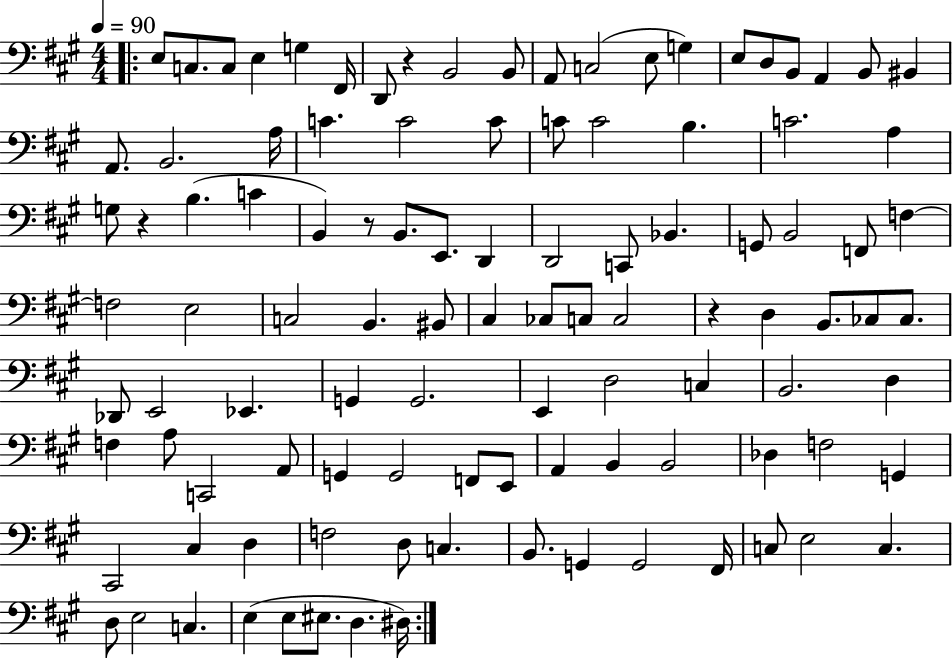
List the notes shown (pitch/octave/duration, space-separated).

E3/e C3/e. C3/e E3/q G3/q F#2/s D2/e R/q B2/h B2/e A2/e C3/h E3/e G3/q E3/e D3/e B2/e A2/q B2/e B#2/q A2/e. B2/h. A3/s C4/q. C4/h C4/e C4/e C4/h B3/q. C4/h. A3/q G3/e R/q B3/q. C4/q B2/q R/e B2/e. E2/e. D2/q D2/h C2/e Bb2/q. G2/e B2/h F2/e F3/q F3/h E3/h C3/h B2/q. B#2/e C#3/q Cb3/e C3/e C3/h R/q D3/q B2/e. Cb3/e Cb3/e. Db2/e E2/h Eb2/q. G2/q G2/h. E2/q D3/h C3/q B2/h. D3/q F3/q A3/e C2/h A2/e G2/q G2/h F2/e E2/e A2/q B2/q B2/h Db3/q F3/h G2/q C#2/h C#3/q D3/q F3/h D3/e C3/q. B2/e. G2/q G2/h F#2/s C3/e E3/h C3/q. D3/e E3/h C3/q. E3/q E3/e E#3/e. D3/q. D#3/s